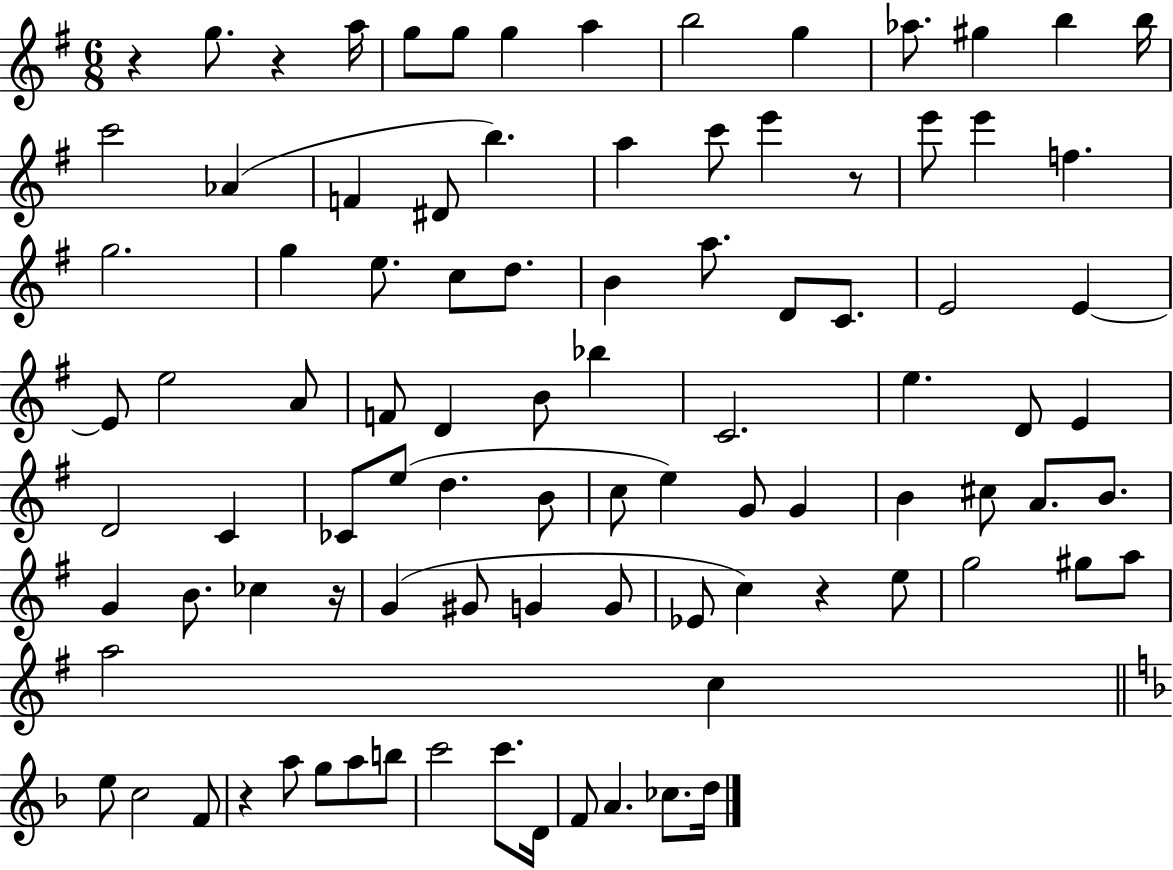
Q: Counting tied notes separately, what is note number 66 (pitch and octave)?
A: G4